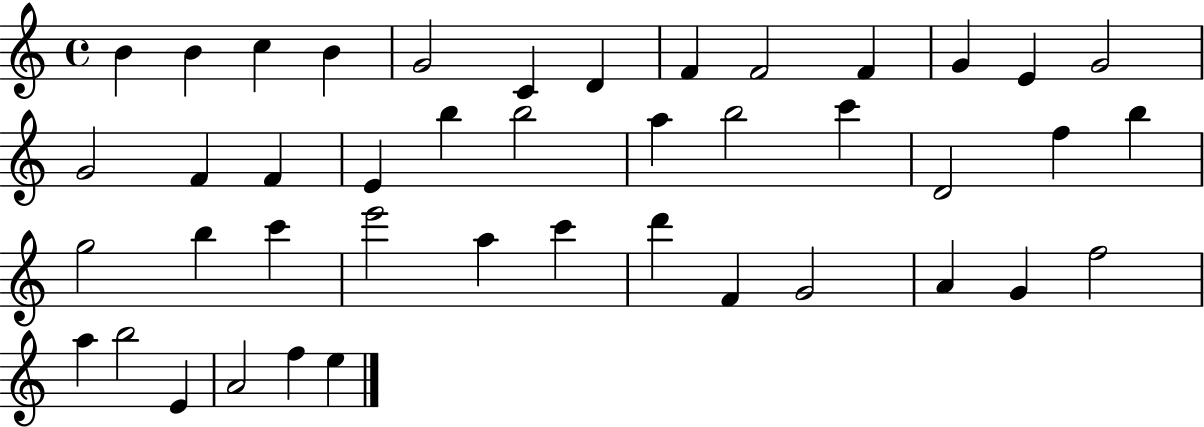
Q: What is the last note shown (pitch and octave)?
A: E5